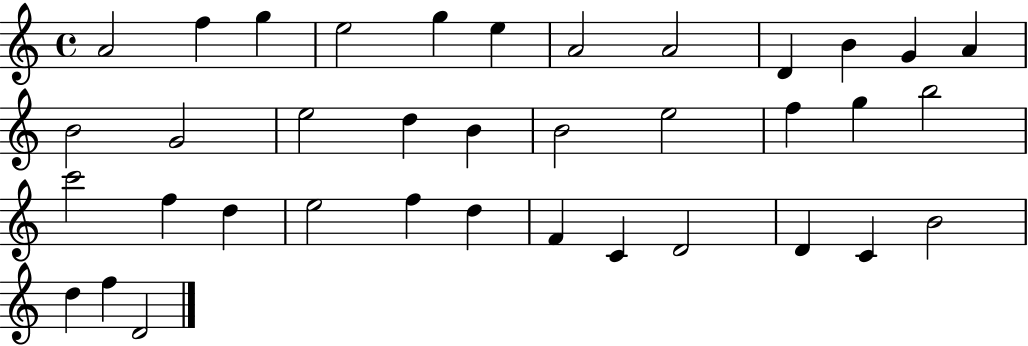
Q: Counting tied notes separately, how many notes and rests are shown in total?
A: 37